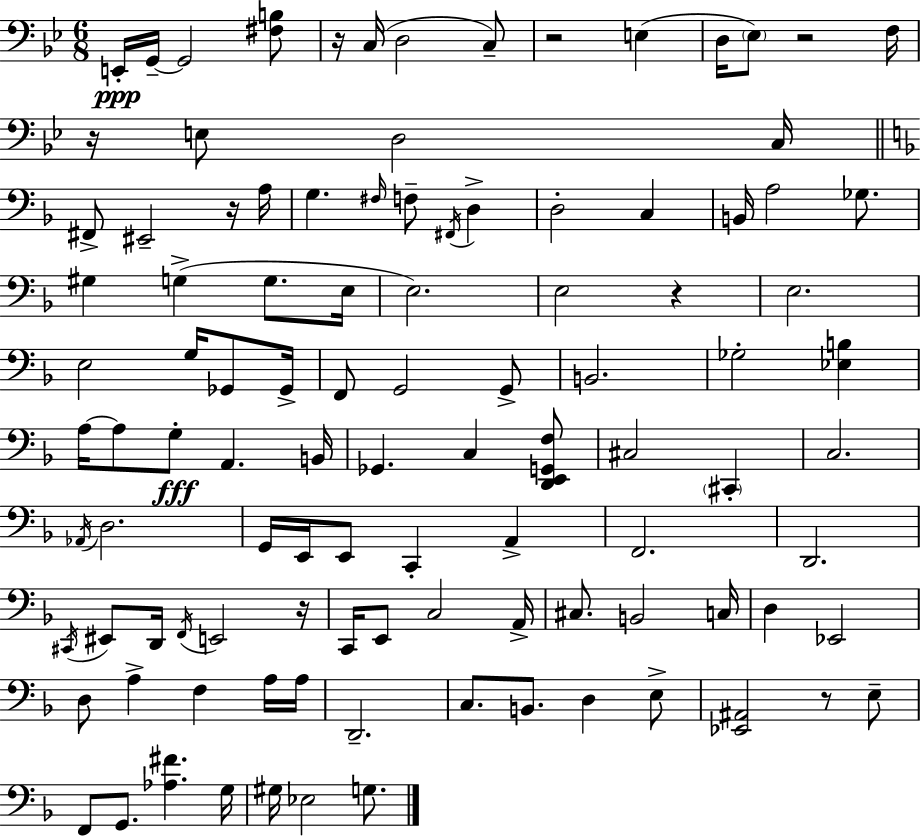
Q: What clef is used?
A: bass